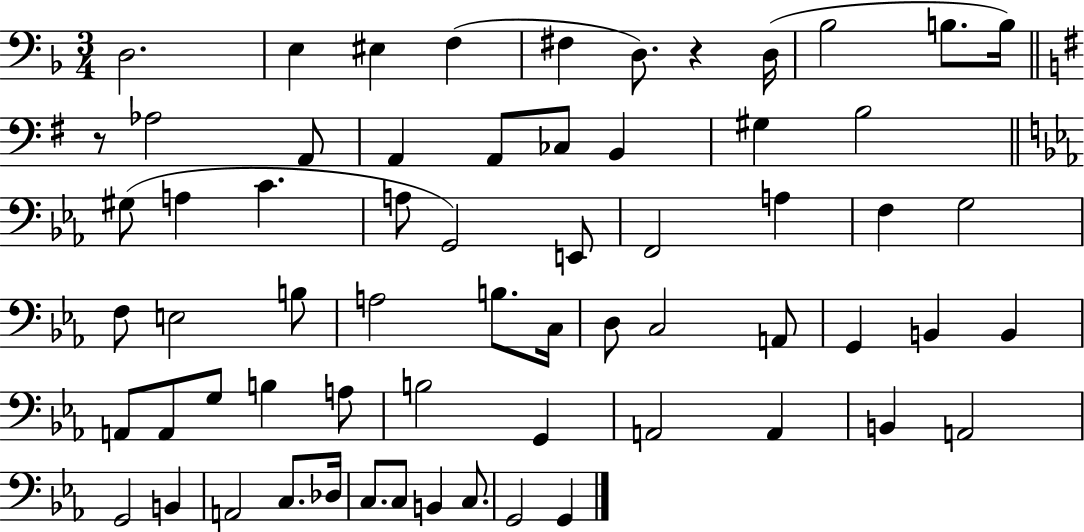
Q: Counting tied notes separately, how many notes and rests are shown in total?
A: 64